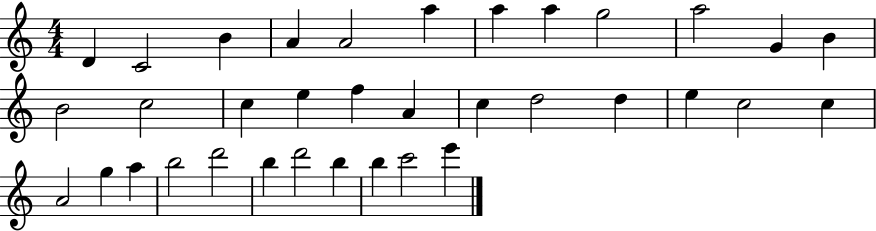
{
  \clef treble
  \numericTimeSignature
  \time 4/4
  \key c \major
  d'4 c'2 b'4 | a'4 a'2 a''4 | a''4 a''4 g''2 | a''2 g'4 b'4 | \break b'2 c''2 | c''4 e''4 f''4 a'4 | c''4 d''2 d''4 | e''4 c''2 c''4 | \break a'2 g''4 a''4 | b''2 d'''2 | b''4 d'''2 b''4 | b''4 c'''2 e'''4 | \break \bar "|."
}